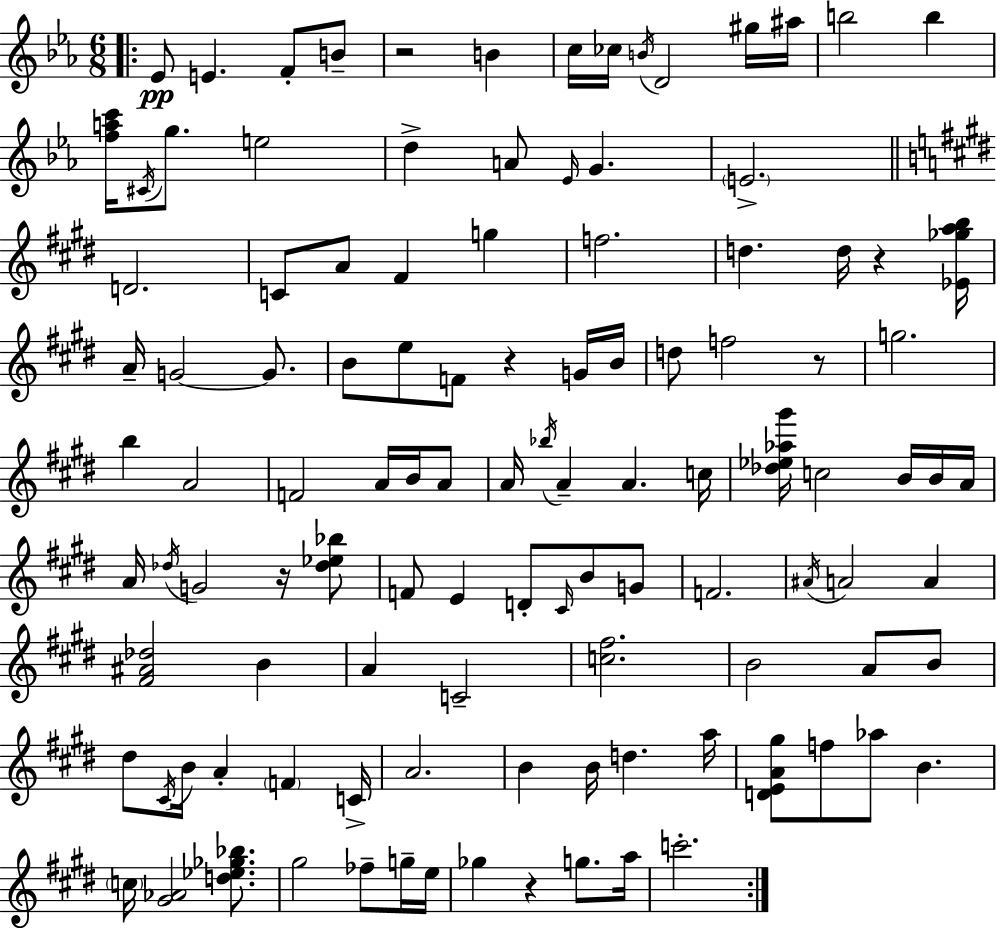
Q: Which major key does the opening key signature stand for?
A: Eb major